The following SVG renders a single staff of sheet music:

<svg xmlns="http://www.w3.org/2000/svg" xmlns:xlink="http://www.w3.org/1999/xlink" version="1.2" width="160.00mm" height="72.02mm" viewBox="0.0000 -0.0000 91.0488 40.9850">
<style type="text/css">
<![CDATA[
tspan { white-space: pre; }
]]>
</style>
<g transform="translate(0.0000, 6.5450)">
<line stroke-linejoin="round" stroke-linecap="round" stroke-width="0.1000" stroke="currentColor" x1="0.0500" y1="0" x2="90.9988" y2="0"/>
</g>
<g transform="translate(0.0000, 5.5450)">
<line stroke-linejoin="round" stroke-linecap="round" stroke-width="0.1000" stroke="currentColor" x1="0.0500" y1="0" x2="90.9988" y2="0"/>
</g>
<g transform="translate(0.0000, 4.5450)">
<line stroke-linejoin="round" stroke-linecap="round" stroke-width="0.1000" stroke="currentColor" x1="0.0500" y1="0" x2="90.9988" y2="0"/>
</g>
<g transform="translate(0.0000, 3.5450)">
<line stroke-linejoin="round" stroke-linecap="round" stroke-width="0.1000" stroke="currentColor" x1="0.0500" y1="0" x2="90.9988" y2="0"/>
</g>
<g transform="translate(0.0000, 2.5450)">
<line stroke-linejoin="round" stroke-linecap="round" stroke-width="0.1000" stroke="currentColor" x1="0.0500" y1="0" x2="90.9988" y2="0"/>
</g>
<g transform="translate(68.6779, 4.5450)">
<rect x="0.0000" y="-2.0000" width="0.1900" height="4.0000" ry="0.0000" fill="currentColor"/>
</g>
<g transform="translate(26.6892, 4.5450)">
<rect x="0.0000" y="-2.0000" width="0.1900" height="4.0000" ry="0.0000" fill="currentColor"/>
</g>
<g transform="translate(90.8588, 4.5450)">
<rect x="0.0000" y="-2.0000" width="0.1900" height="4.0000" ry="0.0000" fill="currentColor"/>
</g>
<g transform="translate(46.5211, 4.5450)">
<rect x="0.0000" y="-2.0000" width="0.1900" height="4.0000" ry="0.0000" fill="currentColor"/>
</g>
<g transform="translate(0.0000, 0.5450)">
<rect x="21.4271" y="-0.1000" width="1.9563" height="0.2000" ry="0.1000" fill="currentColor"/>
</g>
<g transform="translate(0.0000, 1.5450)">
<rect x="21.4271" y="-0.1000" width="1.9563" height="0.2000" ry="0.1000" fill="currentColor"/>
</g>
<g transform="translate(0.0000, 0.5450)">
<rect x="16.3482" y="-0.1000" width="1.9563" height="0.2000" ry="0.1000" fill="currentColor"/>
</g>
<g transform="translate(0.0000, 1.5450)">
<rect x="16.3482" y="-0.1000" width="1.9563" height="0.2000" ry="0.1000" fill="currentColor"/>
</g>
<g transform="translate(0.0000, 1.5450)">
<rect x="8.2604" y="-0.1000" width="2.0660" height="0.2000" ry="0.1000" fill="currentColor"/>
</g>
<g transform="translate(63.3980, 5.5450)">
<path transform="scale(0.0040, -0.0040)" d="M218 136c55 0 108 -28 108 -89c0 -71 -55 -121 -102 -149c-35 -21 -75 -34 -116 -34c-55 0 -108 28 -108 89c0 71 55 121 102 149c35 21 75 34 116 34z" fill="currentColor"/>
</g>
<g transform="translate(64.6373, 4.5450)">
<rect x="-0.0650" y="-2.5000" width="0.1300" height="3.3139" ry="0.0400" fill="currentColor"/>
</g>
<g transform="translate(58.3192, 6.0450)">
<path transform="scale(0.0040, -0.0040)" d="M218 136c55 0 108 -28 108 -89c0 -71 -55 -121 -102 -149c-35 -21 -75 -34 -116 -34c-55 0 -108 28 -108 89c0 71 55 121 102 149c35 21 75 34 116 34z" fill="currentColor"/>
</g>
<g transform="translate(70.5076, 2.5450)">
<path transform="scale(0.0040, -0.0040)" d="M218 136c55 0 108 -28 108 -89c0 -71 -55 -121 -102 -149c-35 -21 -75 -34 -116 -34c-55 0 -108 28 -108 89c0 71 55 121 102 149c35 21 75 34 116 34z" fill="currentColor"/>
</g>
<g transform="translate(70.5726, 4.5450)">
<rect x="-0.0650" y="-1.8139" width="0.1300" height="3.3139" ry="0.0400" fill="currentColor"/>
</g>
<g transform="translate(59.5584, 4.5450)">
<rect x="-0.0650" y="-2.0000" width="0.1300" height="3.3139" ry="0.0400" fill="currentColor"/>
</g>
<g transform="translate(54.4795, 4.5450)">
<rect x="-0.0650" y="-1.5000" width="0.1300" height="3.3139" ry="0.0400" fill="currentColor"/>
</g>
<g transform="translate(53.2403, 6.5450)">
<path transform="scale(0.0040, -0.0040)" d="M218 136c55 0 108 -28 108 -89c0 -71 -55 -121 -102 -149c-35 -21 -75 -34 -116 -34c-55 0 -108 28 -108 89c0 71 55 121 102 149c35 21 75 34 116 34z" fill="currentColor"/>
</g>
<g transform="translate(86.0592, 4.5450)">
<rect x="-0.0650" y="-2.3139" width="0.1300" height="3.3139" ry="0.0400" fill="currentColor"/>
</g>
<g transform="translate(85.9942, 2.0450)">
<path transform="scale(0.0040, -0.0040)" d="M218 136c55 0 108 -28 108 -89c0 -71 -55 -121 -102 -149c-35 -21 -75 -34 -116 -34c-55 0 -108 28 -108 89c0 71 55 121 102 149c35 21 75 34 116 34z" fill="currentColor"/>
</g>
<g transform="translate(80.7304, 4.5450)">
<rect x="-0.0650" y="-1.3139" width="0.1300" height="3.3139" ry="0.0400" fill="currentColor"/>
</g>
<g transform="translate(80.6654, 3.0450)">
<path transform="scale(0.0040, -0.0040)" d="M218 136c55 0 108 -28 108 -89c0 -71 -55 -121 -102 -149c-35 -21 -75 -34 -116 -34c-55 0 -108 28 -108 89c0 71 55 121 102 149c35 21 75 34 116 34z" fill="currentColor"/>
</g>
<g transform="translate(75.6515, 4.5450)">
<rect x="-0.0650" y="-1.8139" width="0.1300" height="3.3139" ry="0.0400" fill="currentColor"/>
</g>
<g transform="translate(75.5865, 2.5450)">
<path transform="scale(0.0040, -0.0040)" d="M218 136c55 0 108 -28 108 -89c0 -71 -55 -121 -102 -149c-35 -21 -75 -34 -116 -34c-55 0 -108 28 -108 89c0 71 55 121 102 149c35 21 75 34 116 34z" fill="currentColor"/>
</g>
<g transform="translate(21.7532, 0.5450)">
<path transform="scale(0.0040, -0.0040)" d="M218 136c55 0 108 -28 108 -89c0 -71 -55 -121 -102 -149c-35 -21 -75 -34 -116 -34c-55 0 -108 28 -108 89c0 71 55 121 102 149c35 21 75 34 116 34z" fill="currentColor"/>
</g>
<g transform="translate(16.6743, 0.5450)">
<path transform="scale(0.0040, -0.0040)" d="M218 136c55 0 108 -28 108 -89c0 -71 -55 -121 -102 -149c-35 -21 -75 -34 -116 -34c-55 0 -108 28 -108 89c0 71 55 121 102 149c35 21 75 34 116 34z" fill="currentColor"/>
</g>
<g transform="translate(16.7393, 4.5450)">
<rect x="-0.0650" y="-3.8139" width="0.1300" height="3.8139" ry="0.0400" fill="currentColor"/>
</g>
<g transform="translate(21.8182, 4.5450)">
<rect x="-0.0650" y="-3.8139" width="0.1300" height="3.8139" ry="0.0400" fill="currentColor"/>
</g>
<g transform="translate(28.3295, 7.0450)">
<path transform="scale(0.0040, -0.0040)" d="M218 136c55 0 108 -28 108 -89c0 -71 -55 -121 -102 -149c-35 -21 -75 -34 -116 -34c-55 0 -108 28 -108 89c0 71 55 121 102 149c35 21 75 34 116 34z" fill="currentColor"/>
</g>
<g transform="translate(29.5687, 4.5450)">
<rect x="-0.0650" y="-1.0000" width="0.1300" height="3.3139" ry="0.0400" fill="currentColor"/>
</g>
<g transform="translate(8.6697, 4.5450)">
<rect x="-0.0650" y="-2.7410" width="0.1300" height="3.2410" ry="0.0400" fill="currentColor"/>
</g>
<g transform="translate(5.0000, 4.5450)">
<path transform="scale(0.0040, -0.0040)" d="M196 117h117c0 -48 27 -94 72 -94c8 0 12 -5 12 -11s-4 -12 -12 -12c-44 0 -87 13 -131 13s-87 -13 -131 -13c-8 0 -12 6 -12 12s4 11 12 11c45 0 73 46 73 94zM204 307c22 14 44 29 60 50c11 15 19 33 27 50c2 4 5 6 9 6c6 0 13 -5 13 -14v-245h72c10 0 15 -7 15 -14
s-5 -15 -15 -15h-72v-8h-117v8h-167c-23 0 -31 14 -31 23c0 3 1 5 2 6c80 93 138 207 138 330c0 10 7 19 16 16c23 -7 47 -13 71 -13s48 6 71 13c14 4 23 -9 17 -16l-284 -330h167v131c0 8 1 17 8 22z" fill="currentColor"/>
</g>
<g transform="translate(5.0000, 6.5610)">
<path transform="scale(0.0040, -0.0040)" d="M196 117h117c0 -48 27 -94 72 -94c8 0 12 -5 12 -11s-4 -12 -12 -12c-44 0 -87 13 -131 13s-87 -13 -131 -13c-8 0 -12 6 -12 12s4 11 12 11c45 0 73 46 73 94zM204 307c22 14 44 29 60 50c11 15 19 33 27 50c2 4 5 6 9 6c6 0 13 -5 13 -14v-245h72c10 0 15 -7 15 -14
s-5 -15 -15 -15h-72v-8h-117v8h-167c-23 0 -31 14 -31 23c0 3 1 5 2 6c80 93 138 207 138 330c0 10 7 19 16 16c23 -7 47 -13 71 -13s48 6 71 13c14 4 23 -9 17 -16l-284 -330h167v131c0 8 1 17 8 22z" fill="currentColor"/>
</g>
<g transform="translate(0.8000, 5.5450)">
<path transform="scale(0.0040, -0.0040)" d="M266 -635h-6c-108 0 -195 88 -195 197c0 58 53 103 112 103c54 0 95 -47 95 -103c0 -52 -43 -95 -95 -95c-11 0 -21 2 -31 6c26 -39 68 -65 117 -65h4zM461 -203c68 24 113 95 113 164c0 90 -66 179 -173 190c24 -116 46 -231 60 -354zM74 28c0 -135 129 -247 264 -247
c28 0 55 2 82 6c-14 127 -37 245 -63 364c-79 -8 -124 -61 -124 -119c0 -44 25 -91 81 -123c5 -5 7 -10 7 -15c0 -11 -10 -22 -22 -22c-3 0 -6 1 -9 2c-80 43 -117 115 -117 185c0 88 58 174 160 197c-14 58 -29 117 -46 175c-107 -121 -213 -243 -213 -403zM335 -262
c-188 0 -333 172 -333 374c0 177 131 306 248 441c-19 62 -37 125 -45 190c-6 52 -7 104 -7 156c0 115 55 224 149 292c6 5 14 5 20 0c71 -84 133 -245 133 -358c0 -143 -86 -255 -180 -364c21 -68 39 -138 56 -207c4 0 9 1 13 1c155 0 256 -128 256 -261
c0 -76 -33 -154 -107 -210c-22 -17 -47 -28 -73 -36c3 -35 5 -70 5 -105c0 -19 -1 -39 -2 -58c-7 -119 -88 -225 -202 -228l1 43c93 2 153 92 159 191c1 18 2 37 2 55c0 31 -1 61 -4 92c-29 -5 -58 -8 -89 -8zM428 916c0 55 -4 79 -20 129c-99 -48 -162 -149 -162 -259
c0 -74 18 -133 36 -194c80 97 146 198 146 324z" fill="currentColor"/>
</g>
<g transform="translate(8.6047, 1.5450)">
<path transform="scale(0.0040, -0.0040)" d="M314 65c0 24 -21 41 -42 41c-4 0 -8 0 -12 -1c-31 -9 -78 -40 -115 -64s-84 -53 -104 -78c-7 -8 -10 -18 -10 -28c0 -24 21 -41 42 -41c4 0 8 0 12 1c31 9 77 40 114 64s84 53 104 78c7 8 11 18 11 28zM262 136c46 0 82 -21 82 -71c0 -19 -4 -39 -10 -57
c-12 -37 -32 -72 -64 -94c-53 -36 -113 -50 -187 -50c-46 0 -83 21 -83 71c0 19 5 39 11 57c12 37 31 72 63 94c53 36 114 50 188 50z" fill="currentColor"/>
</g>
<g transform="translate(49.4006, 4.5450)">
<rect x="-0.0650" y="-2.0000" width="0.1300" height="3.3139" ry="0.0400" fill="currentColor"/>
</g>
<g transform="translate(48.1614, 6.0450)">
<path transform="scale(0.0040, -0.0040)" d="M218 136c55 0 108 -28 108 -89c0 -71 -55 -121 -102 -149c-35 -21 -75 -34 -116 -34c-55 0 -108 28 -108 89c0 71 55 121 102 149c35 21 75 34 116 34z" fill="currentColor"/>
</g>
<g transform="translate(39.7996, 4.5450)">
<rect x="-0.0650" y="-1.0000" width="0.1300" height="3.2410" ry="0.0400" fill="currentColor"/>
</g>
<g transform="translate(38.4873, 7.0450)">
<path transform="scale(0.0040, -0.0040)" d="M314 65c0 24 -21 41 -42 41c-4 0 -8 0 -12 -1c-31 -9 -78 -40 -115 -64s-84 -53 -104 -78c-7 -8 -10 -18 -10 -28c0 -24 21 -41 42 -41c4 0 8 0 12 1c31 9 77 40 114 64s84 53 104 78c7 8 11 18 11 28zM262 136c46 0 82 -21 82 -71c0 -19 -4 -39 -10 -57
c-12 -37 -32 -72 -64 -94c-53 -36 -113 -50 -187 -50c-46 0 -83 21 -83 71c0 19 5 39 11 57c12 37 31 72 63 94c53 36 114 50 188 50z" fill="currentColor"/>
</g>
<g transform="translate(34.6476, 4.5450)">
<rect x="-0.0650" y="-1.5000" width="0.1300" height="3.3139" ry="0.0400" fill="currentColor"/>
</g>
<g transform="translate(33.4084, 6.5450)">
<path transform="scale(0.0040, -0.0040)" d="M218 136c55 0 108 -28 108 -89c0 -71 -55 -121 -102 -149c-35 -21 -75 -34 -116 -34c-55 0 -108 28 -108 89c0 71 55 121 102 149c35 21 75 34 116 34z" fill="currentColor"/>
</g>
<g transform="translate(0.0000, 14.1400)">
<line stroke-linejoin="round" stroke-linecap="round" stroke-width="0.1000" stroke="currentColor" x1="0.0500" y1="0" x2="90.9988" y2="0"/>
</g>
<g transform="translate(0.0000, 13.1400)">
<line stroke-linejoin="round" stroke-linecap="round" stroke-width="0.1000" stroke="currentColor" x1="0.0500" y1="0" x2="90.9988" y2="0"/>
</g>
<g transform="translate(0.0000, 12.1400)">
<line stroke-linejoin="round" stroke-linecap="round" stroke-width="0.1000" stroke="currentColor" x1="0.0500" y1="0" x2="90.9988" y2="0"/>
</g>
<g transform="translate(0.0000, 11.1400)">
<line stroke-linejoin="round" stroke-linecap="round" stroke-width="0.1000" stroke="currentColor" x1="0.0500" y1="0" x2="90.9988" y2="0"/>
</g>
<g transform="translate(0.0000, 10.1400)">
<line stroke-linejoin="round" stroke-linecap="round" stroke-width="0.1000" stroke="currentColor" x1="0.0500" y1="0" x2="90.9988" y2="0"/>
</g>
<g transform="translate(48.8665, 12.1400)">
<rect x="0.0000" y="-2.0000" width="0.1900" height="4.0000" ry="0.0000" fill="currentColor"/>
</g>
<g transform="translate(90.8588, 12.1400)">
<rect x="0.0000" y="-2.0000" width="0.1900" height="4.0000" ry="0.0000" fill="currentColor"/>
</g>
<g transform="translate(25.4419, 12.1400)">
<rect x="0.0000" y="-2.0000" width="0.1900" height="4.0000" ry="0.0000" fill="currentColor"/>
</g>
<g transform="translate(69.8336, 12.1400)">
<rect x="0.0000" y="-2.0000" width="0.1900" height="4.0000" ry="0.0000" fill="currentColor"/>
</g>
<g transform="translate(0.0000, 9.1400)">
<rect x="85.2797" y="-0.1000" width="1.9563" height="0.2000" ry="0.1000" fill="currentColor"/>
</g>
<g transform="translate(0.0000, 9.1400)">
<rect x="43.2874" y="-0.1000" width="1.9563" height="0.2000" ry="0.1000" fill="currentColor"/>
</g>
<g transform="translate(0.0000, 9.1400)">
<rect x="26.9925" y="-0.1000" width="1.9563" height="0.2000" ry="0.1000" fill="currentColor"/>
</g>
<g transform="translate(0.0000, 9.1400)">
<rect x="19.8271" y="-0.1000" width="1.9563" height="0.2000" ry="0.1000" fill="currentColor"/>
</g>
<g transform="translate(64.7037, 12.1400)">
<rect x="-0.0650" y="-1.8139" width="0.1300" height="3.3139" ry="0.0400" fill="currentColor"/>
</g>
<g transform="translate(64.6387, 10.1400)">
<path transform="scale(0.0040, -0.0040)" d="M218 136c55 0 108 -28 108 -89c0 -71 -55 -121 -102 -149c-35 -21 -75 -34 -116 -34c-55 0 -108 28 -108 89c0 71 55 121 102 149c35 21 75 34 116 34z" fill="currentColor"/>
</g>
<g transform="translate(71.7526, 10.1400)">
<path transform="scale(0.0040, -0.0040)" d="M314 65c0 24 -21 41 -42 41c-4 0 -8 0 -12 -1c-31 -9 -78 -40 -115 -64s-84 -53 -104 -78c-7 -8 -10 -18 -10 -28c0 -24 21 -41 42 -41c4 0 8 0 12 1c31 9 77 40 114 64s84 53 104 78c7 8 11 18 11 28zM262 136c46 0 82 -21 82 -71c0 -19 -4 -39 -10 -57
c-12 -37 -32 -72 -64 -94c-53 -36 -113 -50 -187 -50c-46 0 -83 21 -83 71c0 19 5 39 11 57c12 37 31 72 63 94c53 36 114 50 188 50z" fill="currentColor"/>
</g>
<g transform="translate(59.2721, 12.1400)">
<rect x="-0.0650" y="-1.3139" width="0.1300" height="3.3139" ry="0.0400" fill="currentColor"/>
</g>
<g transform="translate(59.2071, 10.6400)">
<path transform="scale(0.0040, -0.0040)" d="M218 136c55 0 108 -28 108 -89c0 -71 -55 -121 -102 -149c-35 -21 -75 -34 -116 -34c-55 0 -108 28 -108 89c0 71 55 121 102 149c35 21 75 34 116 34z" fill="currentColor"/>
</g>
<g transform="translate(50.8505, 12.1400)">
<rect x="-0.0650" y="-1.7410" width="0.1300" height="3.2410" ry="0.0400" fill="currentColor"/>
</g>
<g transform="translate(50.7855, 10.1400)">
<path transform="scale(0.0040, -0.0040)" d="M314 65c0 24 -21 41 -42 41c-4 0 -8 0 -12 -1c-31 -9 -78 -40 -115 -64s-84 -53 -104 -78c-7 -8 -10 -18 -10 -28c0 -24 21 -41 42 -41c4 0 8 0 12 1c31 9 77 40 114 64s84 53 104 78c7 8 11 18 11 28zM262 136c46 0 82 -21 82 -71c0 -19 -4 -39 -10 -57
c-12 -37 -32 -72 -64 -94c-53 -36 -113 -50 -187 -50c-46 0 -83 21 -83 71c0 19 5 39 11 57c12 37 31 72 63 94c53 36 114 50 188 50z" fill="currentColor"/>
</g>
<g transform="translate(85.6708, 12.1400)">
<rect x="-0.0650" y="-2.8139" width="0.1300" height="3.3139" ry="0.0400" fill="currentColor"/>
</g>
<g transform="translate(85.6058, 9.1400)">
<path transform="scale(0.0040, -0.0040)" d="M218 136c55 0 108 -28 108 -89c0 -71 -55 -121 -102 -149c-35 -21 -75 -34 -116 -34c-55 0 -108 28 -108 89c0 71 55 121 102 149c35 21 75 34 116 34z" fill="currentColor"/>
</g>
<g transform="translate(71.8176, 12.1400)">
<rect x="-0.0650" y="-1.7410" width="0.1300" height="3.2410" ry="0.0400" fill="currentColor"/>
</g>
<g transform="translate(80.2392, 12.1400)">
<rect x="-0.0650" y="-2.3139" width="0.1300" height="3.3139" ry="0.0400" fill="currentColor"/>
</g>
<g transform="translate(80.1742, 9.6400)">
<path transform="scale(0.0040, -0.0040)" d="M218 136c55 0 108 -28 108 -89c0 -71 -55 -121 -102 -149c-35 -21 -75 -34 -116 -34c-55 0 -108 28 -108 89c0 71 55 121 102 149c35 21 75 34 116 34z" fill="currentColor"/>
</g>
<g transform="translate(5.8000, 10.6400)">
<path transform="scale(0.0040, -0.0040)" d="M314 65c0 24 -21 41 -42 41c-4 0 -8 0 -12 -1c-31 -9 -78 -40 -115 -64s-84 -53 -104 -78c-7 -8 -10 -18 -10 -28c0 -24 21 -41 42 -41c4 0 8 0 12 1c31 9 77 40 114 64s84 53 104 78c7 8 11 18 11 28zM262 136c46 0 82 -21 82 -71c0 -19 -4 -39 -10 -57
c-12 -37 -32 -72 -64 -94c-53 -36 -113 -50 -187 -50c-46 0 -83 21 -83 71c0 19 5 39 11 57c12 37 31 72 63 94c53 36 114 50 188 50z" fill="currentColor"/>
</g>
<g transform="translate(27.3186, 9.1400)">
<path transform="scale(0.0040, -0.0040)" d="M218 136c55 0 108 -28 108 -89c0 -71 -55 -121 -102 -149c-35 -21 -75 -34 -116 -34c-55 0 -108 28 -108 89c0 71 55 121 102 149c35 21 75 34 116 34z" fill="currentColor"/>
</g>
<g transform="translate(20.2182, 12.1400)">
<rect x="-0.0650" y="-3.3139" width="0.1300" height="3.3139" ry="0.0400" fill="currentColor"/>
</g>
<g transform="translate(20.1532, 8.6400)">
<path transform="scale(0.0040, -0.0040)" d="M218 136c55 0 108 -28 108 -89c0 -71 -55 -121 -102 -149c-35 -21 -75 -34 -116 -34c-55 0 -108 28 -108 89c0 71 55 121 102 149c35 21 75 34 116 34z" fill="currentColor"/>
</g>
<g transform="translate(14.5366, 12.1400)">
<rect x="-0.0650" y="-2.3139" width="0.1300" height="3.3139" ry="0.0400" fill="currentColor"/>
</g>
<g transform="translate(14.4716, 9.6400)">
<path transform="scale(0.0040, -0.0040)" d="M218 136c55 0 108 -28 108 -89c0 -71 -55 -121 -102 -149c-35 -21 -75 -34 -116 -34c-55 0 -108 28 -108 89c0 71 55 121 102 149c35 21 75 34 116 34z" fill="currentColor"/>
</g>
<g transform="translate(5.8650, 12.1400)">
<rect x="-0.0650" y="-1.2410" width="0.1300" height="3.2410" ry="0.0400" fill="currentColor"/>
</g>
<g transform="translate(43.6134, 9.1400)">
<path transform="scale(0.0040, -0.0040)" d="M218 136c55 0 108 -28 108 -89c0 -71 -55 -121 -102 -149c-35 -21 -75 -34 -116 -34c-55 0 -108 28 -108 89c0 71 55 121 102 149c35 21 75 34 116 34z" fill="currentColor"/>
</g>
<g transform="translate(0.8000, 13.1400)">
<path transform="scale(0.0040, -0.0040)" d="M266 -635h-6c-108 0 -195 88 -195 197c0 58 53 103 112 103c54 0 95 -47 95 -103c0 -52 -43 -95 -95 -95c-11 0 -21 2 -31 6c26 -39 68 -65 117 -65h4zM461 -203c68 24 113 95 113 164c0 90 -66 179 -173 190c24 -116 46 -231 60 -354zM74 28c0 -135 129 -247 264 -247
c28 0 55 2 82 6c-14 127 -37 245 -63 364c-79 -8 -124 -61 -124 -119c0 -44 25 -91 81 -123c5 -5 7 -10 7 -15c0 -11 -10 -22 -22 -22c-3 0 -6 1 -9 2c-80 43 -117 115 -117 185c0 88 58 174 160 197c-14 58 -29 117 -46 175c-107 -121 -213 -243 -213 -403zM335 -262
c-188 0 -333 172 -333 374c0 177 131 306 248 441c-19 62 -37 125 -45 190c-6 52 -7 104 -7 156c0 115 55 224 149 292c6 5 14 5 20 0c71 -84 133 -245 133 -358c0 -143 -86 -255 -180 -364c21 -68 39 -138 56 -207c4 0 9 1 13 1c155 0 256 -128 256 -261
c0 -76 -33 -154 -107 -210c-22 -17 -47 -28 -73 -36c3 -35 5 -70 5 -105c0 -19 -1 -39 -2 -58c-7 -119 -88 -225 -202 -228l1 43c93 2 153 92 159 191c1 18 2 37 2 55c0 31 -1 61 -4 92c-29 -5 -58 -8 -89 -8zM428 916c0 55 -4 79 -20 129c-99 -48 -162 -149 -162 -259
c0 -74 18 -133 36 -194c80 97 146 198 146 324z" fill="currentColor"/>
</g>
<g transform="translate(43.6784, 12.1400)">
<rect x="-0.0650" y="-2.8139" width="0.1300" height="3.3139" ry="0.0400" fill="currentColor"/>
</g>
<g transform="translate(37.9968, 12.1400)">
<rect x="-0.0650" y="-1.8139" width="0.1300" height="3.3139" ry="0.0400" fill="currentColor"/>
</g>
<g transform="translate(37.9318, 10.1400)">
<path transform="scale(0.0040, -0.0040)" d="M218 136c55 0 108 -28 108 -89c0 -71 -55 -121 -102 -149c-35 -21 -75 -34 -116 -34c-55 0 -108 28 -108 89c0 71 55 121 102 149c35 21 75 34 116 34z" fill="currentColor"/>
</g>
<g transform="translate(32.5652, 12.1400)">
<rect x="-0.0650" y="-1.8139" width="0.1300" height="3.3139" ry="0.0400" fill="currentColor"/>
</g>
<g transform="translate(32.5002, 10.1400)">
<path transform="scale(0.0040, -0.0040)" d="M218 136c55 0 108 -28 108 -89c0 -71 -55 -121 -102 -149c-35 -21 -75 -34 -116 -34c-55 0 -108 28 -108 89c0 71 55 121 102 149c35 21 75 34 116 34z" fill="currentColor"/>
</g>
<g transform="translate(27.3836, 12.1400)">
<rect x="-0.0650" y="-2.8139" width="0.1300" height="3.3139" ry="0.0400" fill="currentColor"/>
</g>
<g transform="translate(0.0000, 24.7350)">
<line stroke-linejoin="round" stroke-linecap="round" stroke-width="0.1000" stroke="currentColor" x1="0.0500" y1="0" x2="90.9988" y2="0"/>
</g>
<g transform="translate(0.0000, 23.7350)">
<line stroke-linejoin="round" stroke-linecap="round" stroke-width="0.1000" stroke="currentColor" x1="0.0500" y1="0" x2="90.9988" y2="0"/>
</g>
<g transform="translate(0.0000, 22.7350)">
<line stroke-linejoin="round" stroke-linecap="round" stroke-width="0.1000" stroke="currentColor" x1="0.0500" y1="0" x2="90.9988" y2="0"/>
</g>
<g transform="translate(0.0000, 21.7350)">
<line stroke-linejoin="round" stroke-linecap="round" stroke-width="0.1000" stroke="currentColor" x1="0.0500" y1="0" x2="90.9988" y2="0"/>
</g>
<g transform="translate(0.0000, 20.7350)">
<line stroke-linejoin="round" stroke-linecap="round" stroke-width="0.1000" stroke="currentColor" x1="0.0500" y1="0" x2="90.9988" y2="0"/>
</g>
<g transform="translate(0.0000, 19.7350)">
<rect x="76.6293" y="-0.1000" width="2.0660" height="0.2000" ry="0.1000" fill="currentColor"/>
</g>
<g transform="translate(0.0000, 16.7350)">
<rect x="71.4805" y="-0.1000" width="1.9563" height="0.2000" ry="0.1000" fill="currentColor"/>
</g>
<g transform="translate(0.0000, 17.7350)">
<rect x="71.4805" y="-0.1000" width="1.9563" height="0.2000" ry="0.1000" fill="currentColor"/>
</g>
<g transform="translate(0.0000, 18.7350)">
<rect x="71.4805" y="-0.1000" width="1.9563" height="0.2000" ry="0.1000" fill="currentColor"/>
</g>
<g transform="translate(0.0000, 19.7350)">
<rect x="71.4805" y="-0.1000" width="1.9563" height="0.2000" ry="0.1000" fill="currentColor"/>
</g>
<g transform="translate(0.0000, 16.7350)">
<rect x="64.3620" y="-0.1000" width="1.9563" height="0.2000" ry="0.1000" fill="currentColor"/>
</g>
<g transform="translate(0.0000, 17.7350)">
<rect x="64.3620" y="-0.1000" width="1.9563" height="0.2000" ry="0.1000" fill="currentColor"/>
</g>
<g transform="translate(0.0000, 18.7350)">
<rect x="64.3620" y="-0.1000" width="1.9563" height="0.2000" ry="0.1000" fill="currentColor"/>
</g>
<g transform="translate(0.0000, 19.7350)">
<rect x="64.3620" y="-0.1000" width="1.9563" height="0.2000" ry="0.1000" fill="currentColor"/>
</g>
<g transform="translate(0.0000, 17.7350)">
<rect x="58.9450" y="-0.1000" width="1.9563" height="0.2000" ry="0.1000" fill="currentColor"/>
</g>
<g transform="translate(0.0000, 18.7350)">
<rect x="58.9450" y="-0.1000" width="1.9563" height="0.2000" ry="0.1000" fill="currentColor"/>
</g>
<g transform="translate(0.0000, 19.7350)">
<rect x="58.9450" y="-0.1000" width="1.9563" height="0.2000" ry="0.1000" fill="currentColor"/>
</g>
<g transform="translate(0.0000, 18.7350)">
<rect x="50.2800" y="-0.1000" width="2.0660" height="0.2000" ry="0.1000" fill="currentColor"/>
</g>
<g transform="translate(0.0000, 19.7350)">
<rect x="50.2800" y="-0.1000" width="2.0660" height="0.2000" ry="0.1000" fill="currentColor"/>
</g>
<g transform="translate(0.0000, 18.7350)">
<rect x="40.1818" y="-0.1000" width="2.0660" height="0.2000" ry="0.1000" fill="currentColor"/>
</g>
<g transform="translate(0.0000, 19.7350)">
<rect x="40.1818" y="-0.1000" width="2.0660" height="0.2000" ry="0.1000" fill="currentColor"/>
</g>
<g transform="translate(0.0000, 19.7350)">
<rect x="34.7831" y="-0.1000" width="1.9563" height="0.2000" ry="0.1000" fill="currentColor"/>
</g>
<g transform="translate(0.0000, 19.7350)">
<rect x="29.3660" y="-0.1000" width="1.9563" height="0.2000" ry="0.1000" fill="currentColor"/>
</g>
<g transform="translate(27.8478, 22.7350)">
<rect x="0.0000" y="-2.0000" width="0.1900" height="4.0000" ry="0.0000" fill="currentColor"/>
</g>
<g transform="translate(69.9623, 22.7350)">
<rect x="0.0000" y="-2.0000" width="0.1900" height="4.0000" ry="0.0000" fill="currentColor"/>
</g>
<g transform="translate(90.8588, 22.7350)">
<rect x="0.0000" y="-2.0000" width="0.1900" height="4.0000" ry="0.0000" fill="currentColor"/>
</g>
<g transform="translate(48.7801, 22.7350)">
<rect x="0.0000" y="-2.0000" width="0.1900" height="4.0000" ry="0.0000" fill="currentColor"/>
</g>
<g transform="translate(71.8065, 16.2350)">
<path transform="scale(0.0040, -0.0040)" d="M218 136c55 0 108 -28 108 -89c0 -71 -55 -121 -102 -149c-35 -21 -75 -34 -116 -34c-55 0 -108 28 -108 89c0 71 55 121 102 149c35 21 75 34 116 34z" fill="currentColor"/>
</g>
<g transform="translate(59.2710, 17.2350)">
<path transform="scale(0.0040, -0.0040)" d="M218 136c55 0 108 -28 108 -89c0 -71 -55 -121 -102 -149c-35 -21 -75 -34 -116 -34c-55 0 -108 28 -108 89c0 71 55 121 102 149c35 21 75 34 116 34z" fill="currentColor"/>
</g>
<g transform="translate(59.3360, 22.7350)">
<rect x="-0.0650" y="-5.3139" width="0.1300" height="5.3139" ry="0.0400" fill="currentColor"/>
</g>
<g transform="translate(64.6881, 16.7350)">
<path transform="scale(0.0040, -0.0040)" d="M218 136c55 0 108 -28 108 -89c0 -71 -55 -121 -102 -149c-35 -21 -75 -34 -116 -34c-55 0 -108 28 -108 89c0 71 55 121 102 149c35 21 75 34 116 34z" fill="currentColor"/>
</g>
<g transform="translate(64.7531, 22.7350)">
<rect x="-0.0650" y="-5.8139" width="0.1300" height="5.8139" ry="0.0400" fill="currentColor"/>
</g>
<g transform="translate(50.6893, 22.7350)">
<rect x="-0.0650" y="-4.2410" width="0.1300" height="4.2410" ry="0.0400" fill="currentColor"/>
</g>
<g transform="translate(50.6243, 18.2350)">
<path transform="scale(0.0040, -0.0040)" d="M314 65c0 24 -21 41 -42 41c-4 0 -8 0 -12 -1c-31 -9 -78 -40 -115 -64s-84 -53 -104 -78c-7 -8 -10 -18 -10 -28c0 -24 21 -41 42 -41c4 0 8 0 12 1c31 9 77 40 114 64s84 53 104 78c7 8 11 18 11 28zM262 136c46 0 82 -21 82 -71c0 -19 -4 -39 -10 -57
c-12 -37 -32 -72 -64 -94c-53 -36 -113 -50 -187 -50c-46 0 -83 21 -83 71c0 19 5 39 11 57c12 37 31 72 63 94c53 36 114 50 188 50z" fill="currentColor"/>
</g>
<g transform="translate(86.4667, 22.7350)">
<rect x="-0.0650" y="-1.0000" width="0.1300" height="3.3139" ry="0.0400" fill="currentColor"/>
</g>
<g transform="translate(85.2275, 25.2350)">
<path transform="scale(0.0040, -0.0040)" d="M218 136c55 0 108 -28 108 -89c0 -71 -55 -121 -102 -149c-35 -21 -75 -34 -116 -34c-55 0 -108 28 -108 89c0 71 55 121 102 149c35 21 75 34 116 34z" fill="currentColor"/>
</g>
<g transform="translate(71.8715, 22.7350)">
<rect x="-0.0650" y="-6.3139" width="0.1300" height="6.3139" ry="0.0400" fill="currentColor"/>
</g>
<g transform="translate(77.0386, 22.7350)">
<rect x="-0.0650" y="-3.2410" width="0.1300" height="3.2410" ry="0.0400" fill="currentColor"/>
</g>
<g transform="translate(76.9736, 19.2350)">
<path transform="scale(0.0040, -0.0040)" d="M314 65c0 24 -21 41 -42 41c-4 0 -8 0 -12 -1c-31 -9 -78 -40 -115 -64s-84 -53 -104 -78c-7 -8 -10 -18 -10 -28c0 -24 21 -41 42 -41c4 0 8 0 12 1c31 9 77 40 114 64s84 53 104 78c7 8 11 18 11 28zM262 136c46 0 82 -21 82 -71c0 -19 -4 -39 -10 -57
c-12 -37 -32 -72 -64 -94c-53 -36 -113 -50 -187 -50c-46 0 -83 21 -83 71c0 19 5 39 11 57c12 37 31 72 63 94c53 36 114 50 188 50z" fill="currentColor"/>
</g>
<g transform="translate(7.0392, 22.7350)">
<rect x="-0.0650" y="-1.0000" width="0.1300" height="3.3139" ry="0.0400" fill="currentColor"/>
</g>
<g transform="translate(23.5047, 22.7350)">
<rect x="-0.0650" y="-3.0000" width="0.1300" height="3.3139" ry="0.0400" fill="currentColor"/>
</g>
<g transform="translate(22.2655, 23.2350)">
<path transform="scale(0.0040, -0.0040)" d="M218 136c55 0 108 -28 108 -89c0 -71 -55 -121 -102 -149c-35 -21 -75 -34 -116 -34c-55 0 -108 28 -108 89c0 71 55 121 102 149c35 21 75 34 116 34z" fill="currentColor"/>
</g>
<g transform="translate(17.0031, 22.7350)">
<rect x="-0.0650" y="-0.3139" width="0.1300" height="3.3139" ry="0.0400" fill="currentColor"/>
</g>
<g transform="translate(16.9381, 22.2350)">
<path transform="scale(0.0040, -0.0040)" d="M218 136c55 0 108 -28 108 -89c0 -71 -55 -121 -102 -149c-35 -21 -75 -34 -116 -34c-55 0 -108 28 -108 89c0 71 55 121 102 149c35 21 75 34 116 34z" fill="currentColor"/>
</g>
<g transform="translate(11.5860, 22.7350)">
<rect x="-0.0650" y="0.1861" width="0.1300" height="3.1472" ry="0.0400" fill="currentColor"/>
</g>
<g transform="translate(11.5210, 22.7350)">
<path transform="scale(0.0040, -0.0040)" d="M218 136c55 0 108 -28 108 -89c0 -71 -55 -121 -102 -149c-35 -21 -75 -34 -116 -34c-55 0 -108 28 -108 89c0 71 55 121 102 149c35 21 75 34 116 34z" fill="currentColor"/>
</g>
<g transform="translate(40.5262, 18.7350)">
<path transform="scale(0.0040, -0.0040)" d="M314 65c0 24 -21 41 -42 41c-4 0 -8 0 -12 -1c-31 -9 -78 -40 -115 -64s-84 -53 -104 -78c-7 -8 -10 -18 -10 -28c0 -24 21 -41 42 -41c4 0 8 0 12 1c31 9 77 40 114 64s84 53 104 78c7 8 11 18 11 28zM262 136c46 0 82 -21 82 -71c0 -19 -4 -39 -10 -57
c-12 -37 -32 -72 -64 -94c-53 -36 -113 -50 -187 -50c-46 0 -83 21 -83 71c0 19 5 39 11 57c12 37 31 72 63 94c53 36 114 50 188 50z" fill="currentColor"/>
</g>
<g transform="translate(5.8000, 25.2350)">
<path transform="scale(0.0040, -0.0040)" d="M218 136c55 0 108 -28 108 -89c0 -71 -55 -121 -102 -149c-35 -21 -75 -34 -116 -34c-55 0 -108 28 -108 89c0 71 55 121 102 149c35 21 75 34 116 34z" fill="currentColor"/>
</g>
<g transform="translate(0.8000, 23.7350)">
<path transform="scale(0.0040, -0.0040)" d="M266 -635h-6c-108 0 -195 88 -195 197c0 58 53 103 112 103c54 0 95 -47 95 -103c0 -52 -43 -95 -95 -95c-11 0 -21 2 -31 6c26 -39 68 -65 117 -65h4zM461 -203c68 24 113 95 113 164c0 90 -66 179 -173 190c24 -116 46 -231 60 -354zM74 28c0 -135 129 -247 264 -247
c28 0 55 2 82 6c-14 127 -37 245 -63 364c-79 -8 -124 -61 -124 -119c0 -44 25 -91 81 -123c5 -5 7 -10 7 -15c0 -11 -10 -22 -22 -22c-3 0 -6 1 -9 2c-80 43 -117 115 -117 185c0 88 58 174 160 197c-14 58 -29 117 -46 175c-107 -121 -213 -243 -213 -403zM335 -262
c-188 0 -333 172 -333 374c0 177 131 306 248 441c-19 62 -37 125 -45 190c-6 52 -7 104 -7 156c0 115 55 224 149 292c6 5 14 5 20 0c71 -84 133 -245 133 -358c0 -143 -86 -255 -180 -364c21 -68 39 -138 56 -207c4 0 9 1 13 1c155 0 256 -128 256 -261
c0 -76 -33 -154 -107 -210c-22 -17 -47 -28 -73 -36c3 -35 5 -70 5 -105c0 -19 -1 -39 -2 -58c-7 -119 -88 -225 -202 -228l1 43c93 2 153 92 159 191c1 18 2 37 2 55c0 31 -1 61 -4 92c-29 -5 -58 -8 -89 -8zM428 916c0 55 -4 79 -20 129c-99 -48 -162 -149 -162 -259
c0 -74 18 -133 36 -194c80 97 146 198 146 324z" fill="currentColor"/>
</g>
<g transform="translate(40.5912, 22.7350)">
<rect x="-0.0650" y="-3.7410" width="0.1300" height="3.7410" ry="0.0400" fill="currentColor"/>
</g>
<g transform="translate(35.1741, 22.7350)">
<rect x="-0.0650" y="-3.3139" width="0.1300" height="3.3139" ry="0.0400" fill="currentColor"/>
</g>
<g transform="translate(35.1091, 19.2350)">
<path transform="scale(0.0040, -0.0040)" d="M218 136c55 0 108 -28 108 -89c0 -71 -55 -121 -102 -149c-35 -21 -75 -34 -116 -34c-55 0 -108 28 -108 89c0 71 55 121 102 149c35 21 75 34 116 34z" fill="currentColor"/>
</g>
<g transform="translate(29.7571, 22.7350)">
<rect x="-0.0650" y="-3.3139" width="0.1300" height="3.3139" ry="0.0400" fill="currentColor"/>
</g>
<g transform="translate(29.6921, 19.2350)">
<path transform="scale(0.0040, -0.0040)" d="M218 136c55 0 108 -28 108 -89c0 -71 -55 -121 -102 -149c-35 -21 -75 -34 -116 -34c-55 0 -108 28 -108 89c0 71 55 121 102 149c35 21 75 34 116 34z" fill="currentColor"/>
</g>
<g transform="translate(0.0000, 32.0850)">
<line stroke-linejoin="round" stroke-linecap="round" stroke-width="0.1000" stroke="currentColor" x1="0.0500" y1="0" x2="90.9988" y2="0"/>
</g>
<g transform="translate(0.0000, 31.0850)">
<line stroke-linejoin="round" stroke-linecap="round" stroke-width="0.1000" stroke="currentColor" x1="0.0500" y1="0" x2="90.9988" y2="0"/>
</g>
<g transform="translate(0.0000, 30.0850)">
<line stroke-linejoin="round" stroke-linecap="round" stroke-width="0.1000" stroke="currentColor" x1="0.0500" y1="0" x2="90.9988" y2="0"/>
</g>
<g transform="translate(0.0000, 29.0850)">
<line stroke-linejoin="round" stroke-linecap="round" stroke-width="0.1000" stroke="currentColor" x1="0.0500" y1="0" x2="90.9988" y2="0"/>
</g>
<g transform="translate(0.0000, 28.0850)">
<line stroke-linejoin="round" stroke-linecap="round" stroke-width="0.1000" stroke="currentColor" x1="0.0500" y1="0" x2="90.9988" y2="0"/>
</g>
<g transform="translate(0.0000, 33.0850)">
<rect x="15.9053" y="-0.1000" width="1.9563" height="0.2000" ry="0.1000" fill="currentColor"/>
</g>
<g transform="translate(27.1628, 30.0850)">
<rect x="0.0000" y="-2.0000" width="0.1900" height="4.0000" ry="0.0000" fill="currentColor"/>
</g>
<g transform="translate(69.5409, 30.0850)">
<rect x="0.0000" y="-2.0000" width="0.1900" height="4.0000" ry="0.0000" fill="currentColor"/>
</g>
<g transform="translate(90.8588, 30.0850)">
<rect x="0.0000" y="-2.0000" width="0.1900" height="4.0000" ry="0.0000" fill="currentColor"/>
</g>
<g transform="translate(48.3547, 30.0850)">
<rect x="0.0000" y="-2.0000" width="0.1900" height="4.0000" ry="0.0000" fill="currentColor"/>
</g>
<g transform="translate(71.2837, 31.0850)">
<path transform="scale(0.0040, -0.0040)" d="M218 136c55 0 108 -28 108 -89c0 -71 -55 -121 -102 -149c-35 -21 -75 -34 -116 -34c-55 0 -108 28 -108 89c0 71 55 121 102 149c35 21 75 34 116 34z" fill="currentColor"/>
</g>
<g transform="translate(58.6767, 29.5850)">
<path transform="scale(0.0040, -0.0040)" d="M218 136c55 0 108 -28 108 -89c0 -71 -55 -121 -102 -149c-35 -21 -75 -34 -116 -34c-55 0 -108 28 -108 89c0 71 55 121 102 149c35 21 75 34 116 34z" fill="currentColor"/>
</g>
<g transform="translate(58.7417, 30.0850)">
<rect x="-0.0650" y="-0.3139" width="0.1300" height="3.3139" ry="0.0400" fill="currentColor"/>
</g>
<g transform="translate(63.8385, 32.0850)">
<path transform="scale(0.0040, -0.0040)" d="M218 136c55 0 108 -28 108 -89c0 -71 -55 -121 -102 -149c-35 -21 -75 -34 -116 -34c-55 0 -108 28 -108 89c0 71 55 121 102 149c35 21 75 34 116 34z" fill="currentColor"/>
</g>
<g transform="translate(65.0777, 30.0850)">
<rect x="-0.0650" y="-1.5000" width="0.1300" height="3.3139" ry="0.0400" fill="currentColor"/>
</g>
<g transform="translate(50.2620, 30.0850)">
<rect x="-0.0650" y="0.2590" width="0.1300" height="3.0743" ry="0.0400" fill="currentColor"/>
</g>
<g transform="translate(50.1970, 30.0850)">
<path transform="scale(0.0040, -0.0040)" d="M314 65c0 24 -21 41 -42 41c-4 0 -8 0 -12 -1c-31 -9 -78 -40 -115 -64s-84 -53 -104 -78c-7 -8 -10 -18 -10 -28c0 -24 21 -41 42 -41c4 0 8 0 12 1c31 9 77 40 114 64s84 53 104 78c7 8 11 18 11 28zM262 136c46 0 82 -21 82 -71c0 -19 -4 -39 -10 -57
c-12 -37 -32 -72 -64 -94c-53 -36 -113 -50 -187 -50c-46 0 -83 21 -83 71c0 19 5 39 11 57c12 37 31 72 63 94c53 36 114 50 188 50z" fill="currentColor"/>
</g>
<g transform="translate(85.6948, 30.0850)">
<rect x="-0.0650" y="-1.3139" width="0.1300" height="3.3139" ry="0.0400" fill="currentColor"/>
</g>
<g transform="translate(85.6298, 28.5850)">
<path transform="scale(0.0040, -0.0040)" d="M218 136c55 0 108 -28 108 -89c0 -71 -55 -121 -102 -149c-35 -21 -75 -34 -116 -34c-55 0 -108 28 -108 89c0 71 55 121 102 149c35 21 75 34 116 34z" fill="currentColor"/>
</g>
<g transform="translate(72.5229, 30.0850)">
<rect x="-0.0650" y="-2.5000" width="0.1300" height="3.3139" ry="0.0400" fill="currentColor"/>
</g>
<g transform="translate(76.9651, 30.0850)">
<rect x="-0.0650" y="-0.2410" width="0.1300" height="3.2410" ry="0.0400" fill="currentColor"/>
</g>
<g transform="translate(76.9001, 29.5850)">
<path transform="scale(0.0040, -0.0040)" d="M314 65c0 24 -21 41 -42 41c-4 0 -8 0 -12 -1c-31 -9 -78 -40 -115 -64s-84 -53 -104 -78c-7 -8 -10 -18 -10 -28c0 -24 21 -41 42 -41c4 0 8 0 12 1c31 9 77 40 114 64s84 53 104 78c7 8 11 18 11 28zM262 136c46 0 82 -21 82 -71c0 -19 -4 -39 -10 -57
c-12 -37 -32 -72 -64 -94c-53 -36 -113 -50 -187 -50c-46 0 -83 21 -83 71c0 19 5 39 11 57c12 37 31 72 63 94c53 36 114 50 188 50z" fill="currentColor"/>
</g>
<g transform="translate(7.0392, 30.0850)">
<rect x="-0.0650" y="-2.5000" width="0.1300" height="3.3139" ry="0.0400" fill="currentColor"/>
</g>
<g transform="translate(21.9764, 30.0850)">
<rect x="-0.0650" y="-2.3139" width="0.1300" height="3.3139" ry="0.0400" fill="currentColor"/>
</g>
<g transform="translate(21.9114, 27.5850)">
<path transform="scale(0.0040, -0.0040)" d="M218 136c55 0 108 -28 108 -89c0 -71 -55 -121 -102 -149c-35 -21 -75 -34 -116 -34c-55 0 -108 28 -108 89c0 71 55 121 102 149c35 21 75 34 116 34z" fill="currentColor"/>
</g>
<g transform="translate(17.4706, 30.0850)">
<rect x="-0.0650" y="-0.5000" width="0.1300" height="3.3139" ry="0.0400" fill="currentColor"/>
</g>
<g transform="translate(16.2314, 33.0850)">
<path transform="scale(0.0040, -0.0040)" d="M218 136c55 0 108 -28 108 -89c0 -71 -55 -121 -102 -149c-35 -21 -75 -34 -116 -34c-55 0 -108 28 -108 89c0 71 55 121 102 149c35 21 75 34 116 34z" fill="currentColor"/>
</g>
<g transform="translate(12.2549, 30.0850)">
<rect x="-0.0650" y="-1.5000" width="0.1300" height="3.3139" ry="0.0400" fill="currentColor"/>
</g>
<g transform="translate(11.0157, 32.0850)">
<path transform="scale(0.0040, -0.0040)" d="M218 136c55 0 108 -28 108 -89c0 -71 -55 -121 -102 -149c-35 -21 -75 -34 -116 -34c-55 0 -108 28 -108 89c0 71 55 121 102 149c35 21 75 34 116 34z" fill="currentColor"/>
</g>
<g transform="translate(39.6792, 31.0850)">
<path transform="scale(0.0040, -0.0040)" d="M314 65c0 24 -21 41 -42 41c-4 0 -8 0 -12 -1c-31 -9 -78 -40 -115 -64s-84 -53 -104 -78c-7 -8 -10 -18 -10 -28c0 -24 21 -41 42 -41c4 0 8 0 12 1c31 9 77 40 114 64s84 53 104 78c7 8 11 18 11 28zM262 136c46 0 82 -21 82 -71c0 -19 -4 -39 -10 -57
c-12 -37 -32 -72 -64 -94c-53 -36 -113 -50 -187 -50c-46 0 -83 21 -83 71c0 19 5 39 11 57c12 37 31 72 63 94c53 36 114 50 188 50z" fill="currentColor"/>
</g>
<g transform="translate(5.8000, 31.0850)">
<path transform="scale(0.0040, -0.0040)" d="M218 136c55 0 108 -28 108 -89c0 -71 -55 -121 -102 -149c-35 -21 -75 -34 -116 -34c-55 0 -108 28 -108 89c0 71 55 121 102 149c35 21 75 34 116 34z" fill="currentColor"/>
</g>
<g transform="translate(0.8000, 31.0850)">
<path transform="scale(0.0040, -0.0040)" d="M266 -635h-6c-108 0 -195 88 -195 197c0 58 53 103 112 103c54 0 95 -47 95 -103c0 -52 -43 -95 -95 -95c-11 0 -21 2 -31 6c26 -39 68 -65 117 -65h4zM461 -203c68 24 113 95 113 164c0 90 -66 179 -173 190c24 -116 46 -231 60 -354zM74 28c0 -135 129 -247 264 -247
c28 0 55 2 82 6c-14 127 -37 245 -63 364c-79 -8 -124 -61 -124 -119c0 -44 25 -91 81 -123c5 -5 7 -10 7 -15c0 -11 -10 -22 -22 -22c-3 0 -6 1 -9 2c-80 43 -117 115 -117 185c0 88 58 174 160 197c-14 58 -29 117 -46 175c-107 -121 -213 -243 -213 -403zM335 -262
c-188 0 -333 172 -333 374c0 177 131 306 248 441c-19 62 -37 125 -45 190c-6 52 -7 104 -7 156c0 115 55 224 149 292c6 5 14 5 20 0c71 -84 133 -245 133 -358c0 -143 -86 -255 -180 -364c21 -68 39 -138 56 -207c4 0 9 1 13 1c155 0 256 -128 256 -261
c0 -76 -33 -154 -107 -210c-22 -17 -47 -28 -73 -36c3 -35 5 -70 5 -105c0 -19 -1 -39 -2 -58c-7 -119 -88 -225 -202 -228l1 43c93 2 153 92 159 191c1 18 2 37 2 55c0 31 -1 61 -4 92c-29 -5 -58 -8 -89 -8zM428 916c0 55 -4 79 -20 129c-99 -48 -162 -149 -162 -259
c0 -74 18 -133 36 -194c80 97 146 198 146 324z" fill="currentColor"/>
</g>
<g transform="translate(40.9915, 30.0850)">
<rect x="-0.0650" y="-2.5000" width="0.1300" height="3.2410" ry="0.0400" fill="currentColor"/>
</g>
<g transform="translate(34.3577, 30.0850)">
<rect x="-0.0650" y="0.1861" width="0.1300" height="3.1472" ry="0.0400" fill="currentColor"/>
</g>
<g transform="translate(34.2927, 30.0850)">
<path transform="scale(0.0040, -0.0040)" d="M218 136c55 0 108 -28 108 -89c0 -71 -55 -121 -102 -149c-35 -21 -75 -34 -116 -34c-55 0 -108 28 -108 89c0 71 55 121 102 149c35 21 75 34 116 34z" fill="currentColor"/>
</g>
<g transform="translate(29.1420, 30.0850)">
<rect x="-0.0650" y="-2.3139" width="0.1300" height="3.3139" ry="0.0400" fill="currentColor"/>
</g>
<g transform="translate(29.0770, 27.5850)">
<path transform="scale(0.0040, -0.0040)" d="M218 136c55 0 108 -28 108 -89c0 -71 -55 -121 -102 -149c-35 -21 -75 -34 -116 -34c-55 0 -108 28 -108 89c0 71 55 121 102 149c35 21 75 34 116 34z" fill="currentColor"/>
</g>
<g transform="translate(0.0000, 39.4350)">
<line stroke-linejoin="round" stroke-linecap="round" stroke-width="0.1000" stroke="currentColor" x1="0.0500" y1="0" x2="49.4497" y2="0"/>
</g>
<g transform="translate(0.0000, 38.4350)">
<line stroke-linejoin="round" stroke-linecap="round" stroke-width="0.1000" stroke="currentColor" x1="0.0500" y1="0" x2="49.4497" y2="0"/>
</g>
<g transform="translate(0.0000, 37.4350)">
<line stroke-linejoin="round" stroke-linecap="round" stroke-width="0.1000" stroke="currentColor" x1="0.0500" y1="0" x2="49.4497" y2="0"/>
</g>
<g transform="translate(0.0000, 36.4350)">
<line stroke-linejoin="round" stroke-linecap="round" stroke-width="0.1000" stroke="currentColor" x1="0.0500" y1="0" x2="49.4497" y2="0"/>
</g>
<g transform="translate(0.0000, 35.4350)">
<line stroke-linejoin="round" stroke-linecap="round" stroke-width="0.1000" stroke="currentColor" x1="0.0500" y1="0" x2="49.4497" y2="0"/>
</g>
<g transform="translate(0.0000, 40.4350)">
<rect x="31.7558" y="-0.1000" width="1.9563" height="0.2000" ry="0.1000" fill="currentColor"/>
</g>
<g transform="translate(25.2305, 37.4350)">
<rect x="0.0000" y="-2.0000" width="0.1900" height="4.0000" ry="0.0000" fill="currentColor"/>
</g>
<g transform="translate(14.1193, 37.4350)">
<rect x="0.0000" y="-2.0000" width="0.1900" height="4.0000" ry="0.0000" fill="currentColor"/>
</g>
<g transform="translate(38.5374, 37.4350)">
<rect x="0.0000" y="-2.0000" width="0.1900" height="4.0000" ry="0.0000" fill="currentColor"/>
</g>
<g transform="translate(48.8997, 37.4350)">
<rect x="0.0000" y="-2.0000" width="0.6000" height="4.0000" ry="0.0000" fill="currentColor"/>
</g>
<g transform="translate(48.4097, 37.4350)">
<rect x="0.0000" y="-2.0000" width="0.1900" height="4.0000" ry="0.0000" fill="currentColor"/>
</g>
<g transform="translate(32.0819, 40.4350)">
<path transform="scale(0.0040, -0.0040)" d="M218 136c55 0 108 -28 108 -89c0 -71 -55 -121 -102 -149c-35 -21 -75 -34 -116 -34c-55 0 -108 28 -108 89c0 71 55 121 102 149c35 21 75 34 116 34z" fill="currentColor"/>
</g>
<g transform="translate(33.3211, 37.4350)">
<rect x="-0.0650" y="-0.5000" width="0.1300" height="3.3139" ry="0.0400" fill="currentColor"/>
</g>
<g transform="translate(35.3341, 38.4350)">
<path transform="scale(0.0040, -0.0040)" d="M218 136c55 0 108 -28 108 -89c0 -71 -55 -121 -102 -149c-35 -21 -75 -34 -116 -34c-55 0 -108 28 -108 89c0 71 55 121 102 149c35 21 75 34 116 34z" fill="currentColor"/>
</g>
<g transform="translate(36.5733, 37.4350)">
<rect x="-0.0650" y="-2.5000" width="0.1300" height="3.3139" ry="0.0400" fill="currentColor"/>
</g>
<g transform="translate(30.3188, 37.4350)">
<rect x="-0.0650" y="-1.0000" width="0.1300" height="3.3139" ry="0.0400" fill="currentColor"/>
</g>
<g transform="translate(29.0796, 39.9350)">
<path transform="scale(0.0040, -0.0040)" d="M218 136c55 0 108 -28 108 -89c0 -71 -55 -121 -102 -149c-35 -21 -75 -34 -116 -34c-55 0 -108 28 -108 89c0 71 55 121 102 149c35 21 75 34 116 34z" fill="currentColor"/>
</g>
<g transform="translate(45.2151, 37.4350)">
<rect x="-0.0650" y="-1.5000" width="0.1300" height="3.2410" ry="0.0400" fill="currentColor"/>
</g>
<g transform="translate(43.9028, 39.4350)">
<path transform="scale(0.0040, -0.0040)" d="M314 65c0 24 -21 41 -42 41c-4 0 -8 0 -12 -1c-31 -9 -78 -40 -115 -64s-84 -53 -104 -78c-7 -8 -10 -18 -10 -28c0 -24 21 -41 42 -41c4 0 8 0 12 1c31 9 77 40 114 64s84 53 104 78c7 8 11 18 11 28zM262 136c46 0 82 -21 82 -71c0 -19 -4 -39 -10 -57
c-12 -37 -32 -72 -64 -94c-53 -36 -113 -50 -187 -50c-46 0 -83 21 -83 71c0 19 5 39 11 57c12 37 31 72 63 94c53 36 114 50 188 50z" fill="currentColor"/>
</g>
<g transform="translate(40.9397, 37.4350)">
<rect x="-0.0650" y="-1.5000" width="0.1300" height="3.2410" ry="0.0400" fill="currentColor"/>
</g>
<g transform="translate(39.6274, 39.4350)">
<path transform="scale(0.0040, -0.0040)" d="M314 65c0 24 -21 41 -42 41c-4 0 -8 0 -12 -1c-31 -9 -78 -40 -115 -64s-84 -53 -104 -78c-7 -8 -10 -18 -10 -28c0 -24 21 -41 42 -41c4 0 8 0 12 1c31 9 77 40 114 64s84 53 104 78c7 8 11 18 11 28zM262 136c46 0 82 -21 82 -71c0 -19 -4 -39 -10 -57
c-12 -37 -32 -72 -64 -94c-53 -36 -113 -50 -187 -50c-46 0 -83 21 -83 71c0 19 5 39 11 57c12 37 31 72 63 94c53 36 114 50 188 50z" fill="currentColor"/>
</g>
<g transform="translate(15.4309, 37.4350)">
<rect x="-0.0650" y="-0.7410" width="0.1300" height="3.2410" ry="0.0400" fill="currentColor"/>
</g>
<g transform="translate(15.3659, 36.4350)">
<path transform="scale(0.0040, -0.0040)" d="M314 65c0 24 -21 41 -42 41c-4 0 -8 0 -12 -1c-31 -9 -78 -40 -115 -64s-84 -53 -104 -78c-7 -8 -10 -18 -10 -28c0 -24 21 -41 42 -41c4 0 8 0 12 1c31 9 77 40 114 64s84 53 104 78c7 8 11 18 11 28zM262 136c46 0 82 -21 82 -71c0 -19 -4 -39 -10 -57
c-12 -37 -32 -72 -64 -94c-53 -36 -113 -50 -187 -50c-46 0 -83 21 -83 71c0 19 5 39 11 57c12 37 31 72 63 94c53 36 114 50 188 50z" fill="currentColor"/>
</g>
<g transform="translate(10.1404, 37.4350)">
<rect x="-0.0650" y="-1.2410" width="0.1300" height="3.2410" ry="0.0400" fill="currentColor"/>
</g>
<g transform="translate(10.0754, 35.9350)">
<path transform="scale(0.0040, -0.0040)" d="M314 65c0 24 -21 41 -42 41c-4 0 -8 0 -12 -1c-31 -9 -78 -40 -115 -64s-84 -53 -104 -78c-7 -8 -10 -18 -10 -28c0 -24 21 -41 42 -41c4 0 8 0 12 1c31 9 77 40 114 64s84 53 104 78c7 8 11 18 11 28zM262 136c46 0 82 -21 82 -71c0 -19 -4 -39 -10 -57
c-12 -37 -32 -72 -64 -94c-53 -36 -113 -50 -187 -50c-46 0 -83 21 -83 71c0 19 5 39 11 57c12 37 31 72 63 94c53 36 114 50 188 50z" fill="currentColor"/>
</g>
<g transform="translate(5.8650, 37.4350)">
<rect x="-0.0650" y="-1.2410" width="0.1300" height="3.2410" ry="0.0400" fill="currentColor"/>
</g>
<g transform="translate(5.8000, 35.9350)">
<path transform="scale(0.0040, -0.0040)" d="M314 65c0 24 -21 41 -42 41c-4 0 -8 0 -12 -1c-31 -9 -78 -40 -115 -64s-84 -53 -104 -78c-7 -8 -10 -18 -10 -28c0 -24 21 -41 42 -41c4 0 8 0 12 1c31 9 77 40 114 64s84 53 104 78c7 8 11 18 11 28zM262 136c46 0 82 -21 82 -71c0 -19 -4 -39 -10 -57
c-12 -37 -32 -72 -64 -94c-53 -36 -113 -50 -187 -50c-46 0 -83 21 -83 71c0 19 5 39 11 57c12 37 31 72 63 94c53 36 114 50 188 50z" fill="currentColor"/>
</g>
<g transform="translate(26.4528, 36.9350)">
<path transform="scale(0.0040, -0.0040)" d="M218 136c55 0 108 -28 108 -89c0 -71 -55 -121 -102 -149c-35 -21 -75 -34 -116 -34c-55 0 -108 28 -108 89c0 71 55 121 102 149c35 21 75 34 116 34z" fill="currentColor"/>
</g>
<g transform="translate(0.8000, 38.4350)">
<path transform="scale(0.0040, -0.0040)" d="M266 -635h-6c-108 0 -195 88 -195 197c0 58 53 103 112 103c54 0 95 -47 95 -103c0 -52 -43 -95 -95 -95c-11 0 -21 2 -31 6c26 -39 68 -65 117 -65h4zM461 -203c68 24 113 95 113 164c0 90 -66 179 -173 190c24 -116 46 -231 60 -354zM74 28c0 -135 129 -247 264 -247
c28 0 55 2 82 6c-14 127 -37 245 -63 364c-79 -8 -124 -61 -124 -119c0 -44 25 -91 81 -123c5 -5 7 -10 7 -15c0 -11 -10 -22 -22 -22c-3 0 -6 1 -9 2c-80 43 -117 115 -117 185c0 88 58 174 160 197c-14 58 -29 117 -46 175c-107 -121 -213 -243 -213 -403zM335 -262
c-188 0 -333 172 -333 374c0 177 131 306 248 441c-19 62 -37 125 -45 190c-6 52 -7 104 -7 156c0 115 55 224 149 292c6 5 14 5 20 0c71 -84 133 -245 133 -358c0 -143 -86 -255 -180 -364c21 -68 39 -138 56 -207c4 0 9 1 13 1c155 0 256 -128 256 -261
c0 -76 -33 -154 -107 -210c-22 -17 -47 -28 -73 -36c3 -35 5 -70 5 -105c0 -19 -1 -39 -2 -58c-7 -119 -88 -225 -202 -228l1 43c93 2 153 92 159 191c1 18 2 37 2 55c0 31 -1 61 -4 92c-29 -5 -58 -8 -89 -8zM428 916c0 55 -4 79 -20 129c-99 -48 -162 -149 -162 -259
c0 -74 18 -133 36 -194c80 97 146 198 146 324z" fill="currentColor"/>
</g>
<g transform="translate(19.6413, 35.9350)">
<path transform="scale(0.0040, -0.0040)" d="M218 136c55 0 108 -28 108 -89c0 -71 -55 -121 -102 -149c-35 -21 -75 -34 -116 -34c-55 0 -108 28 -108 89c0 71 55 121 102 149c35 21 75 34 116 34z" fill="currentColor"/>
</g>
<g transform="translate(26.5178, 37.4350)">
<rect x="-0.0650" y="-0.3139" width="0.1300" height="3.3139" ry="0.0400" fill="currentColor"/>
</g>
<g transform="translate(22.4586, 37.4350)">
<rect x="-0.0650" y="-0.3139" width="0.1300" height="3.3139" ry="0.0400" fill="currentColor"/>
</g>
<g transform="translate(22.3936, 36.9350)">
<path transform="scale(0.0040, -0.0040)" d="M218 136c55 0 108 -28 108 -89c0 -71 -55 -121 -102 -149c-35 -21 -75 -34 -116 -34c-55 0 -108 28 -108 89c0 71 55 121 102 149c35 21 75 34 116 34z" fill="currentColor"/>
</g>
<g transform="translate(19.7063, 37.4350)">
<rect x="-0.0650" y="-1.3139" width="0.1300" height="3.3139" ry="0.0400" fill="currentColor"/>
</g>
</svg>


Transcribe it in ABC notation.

X:1
T:
M:4/4
L:1/8
K:C
a4 c'2 c'2 | D2 E2 D4 | F2 E2 F2 G2 | f2 f2 e2 g2 |
e4 g2 b2 | a2 f2 f2 a2 | f4 e2 f2 | f4 g2 a2 |
D2 B2 c2 A2 | b2 b2 c'4 | d'4 f'2 g'2 | a'2 b4 D2 |
G2 E2 C2 g2 | g2 B2 G4 | B4 c2 E2 | G2 c4 e2 |
e4 e4 | d4 e2 c2 | c2 D2 C2 G2 | E4 E4 |]